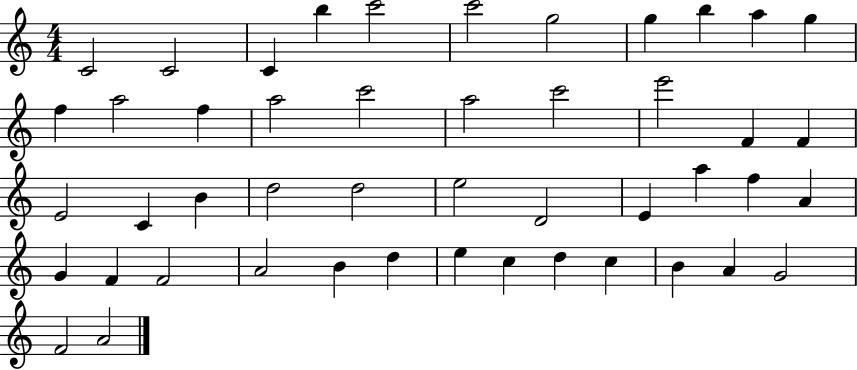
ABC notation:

X:1
T:
M:4/4
L:1/8
K:C
C4 C4 | C2 b2 c'4 | c'4 g4 | g2 b2 a2 g2 |
f2 a4 f2 | a4 c'4 | a4 c'4 | e'4 F2 F2 |
E4 C2 B2 | d4 d4 | e4 D4 | E2 a2 f2 A2 |
G2 F2 F4 | A4 B2 d2 | e2 c2 d2 c2 | B2 A2 G4 |
F4 A4 |]